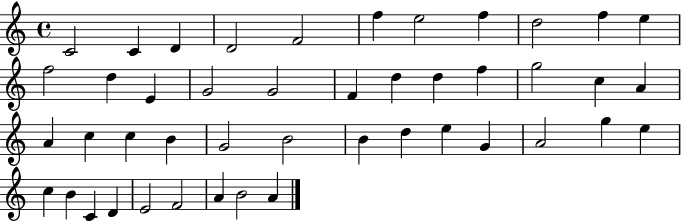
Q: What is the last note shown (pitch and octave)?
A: A4